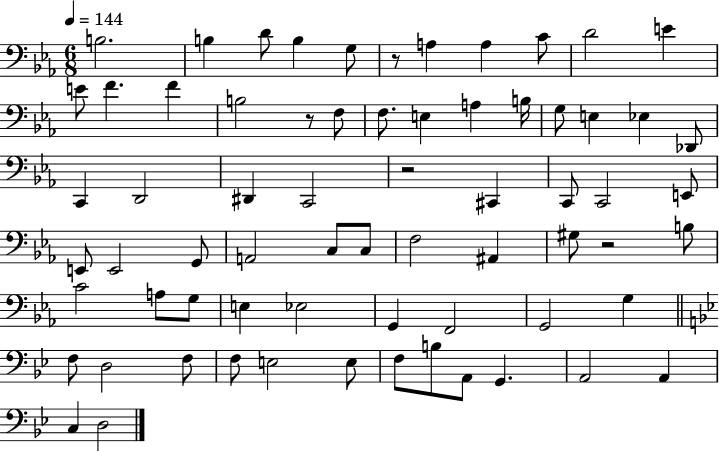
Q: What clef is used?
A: bass